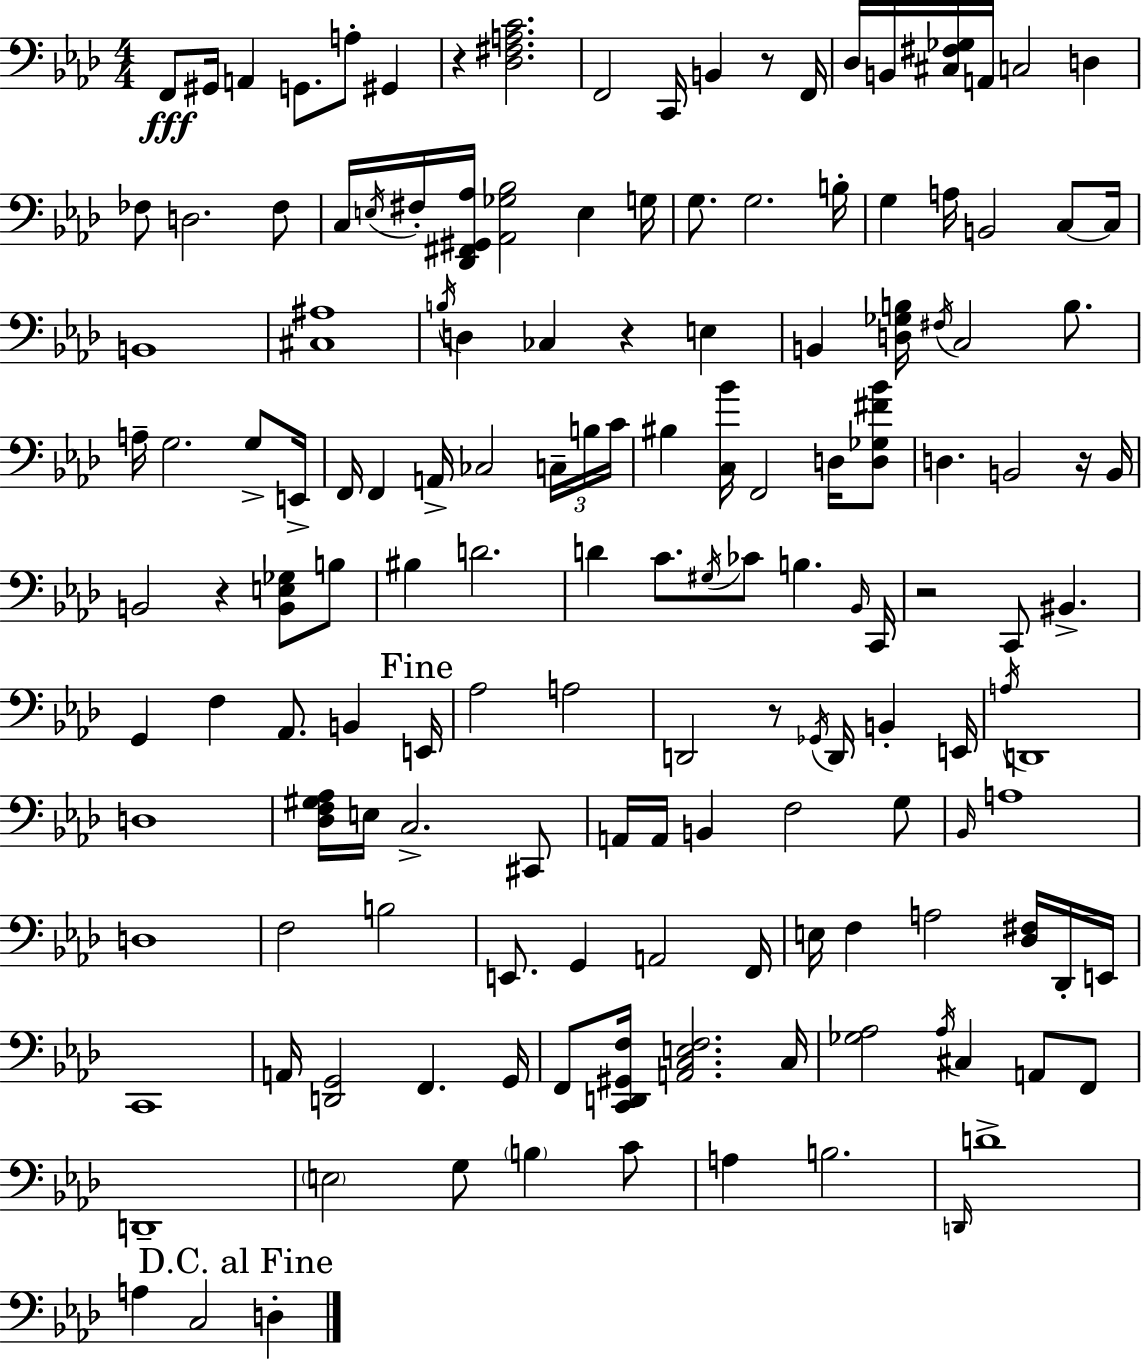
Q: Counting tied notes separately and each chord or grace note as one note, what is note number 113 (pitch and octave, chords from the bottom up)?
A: E3